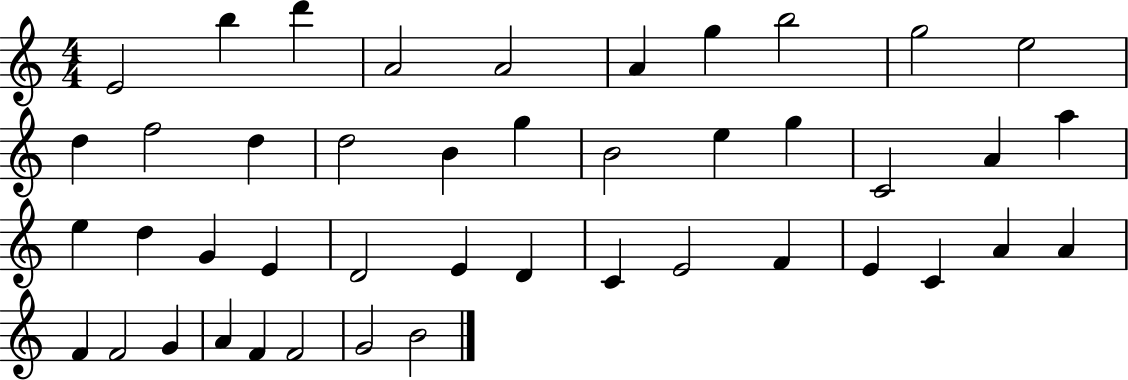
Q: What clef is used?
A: treble